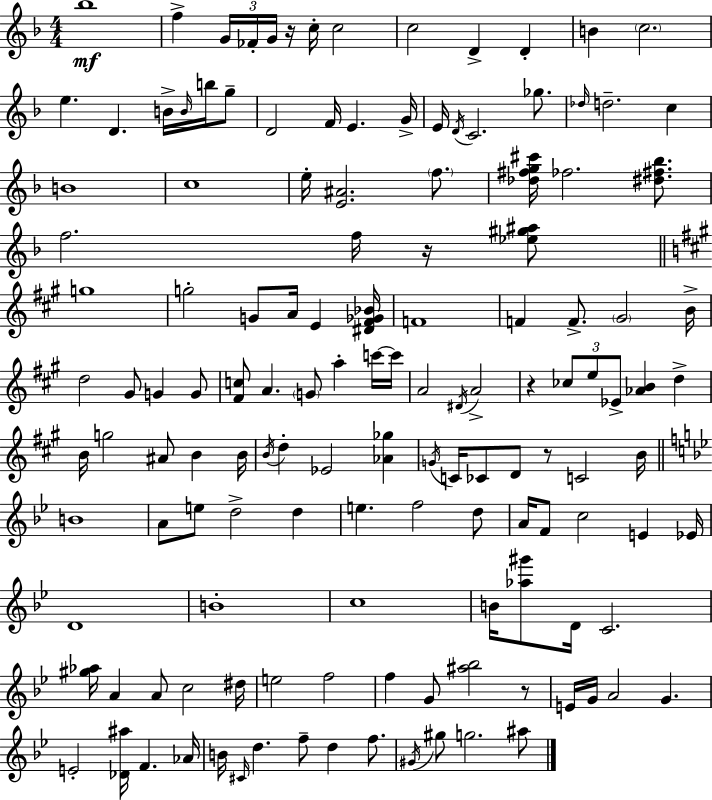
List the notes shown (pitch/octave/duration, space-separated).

Bb5/w F5/q 3(G4/s Fb4/s G4/s) R/s C5/s C5/h C5/h D4/q D4/q B4/q C5/h. E5/q. D4/q. B4/s {B4/s} B5/s G5/e D4/h F4/s E4/q. G4/s E4/s {D4/s} C4/h. Gb5/e. {Db5/s} D5/h. C5/q B4/w C5/w E5/s [E4,A#4]/h. F5/e. [Db5,F#5,G5,C#6]/s Fb5/h. [D#5,F#5,Bb5]/e. F5/h. F5/s R/s [Eb5,G#5,A#5]/e G5/w G5/h G4/e A4/s E4/q [D#4,F#4,Gb4,Bb4]/s F4/w F4/q F4/e. G#4/h B4/s D5/h G#4/e G4/q G4/e [F#4,C5]/e A4/q. G4/e A5/q C6/s C6/s A4/h {D#4/s} A4/h R/q 3(Cb5/e E5/e Eb4/e) [Ab4,B4]/q D5/q B4/s G5/h A#4/e B4/q B4/s {B4/s} D5/q Eb4/h [Ab4,Gb5]/q {G4/s} C4/s Cb4/e D4/e R/e C4/h B4/s B4/w A4/e E5/e D5/h D5/q E5/q. F5/h D5/e A4/s F4/e C5/h E4/q Eb4/s D4/w B4/w C5/w B4/s [Ab5,G#6]/e D4/s C4/h. [G#5,Ab5]/s A4/q A4/e C5/h D#5/s E5/h F5/h F5/q G4/e [A#5,Bb5]/h R/e E4/s G4/s A4/h G4/q. E4/h [Db4,A#5]/s F4/q. Ab4/s B4/s {C#4/s} D5/q. F5/e D5/q F5/e. {G#4/s} G#5/e G5/h. A#5/e